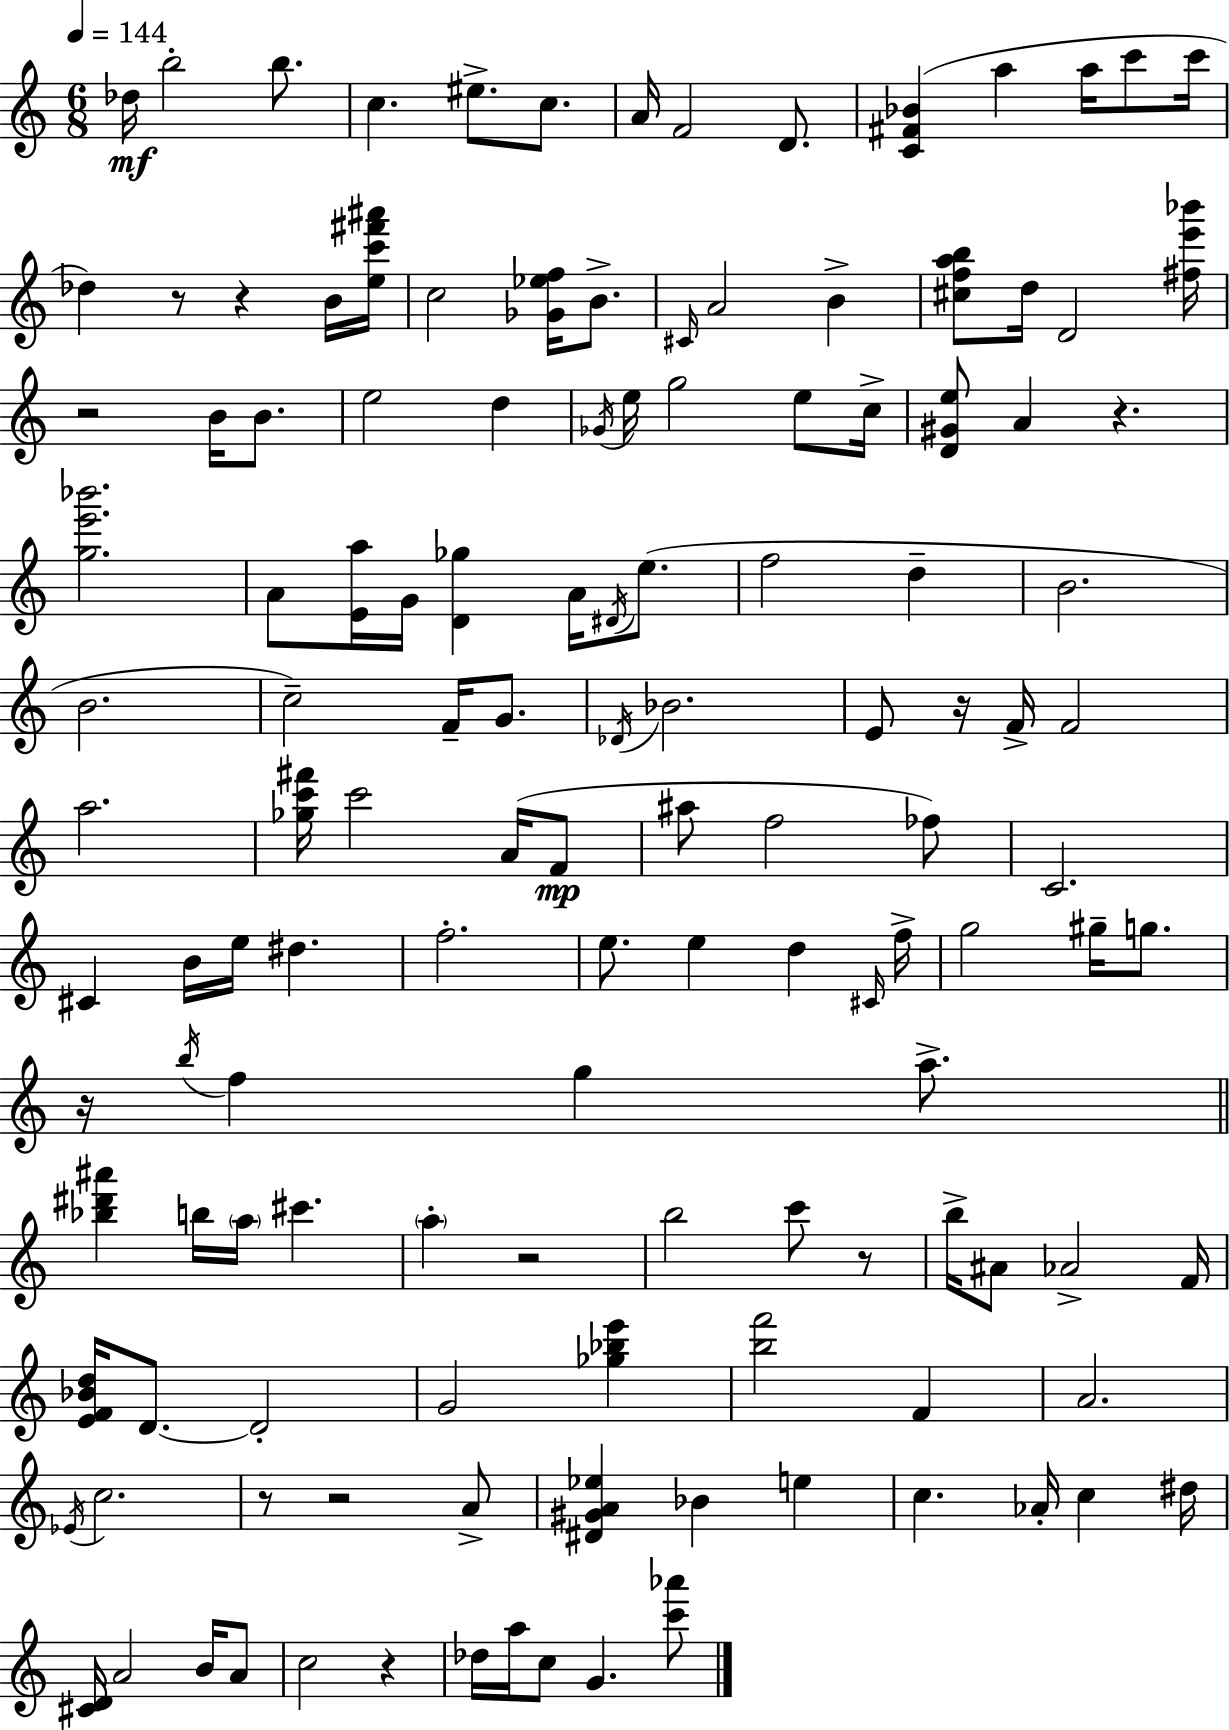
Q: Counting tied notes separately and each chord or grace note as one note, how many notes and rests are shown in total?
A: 134